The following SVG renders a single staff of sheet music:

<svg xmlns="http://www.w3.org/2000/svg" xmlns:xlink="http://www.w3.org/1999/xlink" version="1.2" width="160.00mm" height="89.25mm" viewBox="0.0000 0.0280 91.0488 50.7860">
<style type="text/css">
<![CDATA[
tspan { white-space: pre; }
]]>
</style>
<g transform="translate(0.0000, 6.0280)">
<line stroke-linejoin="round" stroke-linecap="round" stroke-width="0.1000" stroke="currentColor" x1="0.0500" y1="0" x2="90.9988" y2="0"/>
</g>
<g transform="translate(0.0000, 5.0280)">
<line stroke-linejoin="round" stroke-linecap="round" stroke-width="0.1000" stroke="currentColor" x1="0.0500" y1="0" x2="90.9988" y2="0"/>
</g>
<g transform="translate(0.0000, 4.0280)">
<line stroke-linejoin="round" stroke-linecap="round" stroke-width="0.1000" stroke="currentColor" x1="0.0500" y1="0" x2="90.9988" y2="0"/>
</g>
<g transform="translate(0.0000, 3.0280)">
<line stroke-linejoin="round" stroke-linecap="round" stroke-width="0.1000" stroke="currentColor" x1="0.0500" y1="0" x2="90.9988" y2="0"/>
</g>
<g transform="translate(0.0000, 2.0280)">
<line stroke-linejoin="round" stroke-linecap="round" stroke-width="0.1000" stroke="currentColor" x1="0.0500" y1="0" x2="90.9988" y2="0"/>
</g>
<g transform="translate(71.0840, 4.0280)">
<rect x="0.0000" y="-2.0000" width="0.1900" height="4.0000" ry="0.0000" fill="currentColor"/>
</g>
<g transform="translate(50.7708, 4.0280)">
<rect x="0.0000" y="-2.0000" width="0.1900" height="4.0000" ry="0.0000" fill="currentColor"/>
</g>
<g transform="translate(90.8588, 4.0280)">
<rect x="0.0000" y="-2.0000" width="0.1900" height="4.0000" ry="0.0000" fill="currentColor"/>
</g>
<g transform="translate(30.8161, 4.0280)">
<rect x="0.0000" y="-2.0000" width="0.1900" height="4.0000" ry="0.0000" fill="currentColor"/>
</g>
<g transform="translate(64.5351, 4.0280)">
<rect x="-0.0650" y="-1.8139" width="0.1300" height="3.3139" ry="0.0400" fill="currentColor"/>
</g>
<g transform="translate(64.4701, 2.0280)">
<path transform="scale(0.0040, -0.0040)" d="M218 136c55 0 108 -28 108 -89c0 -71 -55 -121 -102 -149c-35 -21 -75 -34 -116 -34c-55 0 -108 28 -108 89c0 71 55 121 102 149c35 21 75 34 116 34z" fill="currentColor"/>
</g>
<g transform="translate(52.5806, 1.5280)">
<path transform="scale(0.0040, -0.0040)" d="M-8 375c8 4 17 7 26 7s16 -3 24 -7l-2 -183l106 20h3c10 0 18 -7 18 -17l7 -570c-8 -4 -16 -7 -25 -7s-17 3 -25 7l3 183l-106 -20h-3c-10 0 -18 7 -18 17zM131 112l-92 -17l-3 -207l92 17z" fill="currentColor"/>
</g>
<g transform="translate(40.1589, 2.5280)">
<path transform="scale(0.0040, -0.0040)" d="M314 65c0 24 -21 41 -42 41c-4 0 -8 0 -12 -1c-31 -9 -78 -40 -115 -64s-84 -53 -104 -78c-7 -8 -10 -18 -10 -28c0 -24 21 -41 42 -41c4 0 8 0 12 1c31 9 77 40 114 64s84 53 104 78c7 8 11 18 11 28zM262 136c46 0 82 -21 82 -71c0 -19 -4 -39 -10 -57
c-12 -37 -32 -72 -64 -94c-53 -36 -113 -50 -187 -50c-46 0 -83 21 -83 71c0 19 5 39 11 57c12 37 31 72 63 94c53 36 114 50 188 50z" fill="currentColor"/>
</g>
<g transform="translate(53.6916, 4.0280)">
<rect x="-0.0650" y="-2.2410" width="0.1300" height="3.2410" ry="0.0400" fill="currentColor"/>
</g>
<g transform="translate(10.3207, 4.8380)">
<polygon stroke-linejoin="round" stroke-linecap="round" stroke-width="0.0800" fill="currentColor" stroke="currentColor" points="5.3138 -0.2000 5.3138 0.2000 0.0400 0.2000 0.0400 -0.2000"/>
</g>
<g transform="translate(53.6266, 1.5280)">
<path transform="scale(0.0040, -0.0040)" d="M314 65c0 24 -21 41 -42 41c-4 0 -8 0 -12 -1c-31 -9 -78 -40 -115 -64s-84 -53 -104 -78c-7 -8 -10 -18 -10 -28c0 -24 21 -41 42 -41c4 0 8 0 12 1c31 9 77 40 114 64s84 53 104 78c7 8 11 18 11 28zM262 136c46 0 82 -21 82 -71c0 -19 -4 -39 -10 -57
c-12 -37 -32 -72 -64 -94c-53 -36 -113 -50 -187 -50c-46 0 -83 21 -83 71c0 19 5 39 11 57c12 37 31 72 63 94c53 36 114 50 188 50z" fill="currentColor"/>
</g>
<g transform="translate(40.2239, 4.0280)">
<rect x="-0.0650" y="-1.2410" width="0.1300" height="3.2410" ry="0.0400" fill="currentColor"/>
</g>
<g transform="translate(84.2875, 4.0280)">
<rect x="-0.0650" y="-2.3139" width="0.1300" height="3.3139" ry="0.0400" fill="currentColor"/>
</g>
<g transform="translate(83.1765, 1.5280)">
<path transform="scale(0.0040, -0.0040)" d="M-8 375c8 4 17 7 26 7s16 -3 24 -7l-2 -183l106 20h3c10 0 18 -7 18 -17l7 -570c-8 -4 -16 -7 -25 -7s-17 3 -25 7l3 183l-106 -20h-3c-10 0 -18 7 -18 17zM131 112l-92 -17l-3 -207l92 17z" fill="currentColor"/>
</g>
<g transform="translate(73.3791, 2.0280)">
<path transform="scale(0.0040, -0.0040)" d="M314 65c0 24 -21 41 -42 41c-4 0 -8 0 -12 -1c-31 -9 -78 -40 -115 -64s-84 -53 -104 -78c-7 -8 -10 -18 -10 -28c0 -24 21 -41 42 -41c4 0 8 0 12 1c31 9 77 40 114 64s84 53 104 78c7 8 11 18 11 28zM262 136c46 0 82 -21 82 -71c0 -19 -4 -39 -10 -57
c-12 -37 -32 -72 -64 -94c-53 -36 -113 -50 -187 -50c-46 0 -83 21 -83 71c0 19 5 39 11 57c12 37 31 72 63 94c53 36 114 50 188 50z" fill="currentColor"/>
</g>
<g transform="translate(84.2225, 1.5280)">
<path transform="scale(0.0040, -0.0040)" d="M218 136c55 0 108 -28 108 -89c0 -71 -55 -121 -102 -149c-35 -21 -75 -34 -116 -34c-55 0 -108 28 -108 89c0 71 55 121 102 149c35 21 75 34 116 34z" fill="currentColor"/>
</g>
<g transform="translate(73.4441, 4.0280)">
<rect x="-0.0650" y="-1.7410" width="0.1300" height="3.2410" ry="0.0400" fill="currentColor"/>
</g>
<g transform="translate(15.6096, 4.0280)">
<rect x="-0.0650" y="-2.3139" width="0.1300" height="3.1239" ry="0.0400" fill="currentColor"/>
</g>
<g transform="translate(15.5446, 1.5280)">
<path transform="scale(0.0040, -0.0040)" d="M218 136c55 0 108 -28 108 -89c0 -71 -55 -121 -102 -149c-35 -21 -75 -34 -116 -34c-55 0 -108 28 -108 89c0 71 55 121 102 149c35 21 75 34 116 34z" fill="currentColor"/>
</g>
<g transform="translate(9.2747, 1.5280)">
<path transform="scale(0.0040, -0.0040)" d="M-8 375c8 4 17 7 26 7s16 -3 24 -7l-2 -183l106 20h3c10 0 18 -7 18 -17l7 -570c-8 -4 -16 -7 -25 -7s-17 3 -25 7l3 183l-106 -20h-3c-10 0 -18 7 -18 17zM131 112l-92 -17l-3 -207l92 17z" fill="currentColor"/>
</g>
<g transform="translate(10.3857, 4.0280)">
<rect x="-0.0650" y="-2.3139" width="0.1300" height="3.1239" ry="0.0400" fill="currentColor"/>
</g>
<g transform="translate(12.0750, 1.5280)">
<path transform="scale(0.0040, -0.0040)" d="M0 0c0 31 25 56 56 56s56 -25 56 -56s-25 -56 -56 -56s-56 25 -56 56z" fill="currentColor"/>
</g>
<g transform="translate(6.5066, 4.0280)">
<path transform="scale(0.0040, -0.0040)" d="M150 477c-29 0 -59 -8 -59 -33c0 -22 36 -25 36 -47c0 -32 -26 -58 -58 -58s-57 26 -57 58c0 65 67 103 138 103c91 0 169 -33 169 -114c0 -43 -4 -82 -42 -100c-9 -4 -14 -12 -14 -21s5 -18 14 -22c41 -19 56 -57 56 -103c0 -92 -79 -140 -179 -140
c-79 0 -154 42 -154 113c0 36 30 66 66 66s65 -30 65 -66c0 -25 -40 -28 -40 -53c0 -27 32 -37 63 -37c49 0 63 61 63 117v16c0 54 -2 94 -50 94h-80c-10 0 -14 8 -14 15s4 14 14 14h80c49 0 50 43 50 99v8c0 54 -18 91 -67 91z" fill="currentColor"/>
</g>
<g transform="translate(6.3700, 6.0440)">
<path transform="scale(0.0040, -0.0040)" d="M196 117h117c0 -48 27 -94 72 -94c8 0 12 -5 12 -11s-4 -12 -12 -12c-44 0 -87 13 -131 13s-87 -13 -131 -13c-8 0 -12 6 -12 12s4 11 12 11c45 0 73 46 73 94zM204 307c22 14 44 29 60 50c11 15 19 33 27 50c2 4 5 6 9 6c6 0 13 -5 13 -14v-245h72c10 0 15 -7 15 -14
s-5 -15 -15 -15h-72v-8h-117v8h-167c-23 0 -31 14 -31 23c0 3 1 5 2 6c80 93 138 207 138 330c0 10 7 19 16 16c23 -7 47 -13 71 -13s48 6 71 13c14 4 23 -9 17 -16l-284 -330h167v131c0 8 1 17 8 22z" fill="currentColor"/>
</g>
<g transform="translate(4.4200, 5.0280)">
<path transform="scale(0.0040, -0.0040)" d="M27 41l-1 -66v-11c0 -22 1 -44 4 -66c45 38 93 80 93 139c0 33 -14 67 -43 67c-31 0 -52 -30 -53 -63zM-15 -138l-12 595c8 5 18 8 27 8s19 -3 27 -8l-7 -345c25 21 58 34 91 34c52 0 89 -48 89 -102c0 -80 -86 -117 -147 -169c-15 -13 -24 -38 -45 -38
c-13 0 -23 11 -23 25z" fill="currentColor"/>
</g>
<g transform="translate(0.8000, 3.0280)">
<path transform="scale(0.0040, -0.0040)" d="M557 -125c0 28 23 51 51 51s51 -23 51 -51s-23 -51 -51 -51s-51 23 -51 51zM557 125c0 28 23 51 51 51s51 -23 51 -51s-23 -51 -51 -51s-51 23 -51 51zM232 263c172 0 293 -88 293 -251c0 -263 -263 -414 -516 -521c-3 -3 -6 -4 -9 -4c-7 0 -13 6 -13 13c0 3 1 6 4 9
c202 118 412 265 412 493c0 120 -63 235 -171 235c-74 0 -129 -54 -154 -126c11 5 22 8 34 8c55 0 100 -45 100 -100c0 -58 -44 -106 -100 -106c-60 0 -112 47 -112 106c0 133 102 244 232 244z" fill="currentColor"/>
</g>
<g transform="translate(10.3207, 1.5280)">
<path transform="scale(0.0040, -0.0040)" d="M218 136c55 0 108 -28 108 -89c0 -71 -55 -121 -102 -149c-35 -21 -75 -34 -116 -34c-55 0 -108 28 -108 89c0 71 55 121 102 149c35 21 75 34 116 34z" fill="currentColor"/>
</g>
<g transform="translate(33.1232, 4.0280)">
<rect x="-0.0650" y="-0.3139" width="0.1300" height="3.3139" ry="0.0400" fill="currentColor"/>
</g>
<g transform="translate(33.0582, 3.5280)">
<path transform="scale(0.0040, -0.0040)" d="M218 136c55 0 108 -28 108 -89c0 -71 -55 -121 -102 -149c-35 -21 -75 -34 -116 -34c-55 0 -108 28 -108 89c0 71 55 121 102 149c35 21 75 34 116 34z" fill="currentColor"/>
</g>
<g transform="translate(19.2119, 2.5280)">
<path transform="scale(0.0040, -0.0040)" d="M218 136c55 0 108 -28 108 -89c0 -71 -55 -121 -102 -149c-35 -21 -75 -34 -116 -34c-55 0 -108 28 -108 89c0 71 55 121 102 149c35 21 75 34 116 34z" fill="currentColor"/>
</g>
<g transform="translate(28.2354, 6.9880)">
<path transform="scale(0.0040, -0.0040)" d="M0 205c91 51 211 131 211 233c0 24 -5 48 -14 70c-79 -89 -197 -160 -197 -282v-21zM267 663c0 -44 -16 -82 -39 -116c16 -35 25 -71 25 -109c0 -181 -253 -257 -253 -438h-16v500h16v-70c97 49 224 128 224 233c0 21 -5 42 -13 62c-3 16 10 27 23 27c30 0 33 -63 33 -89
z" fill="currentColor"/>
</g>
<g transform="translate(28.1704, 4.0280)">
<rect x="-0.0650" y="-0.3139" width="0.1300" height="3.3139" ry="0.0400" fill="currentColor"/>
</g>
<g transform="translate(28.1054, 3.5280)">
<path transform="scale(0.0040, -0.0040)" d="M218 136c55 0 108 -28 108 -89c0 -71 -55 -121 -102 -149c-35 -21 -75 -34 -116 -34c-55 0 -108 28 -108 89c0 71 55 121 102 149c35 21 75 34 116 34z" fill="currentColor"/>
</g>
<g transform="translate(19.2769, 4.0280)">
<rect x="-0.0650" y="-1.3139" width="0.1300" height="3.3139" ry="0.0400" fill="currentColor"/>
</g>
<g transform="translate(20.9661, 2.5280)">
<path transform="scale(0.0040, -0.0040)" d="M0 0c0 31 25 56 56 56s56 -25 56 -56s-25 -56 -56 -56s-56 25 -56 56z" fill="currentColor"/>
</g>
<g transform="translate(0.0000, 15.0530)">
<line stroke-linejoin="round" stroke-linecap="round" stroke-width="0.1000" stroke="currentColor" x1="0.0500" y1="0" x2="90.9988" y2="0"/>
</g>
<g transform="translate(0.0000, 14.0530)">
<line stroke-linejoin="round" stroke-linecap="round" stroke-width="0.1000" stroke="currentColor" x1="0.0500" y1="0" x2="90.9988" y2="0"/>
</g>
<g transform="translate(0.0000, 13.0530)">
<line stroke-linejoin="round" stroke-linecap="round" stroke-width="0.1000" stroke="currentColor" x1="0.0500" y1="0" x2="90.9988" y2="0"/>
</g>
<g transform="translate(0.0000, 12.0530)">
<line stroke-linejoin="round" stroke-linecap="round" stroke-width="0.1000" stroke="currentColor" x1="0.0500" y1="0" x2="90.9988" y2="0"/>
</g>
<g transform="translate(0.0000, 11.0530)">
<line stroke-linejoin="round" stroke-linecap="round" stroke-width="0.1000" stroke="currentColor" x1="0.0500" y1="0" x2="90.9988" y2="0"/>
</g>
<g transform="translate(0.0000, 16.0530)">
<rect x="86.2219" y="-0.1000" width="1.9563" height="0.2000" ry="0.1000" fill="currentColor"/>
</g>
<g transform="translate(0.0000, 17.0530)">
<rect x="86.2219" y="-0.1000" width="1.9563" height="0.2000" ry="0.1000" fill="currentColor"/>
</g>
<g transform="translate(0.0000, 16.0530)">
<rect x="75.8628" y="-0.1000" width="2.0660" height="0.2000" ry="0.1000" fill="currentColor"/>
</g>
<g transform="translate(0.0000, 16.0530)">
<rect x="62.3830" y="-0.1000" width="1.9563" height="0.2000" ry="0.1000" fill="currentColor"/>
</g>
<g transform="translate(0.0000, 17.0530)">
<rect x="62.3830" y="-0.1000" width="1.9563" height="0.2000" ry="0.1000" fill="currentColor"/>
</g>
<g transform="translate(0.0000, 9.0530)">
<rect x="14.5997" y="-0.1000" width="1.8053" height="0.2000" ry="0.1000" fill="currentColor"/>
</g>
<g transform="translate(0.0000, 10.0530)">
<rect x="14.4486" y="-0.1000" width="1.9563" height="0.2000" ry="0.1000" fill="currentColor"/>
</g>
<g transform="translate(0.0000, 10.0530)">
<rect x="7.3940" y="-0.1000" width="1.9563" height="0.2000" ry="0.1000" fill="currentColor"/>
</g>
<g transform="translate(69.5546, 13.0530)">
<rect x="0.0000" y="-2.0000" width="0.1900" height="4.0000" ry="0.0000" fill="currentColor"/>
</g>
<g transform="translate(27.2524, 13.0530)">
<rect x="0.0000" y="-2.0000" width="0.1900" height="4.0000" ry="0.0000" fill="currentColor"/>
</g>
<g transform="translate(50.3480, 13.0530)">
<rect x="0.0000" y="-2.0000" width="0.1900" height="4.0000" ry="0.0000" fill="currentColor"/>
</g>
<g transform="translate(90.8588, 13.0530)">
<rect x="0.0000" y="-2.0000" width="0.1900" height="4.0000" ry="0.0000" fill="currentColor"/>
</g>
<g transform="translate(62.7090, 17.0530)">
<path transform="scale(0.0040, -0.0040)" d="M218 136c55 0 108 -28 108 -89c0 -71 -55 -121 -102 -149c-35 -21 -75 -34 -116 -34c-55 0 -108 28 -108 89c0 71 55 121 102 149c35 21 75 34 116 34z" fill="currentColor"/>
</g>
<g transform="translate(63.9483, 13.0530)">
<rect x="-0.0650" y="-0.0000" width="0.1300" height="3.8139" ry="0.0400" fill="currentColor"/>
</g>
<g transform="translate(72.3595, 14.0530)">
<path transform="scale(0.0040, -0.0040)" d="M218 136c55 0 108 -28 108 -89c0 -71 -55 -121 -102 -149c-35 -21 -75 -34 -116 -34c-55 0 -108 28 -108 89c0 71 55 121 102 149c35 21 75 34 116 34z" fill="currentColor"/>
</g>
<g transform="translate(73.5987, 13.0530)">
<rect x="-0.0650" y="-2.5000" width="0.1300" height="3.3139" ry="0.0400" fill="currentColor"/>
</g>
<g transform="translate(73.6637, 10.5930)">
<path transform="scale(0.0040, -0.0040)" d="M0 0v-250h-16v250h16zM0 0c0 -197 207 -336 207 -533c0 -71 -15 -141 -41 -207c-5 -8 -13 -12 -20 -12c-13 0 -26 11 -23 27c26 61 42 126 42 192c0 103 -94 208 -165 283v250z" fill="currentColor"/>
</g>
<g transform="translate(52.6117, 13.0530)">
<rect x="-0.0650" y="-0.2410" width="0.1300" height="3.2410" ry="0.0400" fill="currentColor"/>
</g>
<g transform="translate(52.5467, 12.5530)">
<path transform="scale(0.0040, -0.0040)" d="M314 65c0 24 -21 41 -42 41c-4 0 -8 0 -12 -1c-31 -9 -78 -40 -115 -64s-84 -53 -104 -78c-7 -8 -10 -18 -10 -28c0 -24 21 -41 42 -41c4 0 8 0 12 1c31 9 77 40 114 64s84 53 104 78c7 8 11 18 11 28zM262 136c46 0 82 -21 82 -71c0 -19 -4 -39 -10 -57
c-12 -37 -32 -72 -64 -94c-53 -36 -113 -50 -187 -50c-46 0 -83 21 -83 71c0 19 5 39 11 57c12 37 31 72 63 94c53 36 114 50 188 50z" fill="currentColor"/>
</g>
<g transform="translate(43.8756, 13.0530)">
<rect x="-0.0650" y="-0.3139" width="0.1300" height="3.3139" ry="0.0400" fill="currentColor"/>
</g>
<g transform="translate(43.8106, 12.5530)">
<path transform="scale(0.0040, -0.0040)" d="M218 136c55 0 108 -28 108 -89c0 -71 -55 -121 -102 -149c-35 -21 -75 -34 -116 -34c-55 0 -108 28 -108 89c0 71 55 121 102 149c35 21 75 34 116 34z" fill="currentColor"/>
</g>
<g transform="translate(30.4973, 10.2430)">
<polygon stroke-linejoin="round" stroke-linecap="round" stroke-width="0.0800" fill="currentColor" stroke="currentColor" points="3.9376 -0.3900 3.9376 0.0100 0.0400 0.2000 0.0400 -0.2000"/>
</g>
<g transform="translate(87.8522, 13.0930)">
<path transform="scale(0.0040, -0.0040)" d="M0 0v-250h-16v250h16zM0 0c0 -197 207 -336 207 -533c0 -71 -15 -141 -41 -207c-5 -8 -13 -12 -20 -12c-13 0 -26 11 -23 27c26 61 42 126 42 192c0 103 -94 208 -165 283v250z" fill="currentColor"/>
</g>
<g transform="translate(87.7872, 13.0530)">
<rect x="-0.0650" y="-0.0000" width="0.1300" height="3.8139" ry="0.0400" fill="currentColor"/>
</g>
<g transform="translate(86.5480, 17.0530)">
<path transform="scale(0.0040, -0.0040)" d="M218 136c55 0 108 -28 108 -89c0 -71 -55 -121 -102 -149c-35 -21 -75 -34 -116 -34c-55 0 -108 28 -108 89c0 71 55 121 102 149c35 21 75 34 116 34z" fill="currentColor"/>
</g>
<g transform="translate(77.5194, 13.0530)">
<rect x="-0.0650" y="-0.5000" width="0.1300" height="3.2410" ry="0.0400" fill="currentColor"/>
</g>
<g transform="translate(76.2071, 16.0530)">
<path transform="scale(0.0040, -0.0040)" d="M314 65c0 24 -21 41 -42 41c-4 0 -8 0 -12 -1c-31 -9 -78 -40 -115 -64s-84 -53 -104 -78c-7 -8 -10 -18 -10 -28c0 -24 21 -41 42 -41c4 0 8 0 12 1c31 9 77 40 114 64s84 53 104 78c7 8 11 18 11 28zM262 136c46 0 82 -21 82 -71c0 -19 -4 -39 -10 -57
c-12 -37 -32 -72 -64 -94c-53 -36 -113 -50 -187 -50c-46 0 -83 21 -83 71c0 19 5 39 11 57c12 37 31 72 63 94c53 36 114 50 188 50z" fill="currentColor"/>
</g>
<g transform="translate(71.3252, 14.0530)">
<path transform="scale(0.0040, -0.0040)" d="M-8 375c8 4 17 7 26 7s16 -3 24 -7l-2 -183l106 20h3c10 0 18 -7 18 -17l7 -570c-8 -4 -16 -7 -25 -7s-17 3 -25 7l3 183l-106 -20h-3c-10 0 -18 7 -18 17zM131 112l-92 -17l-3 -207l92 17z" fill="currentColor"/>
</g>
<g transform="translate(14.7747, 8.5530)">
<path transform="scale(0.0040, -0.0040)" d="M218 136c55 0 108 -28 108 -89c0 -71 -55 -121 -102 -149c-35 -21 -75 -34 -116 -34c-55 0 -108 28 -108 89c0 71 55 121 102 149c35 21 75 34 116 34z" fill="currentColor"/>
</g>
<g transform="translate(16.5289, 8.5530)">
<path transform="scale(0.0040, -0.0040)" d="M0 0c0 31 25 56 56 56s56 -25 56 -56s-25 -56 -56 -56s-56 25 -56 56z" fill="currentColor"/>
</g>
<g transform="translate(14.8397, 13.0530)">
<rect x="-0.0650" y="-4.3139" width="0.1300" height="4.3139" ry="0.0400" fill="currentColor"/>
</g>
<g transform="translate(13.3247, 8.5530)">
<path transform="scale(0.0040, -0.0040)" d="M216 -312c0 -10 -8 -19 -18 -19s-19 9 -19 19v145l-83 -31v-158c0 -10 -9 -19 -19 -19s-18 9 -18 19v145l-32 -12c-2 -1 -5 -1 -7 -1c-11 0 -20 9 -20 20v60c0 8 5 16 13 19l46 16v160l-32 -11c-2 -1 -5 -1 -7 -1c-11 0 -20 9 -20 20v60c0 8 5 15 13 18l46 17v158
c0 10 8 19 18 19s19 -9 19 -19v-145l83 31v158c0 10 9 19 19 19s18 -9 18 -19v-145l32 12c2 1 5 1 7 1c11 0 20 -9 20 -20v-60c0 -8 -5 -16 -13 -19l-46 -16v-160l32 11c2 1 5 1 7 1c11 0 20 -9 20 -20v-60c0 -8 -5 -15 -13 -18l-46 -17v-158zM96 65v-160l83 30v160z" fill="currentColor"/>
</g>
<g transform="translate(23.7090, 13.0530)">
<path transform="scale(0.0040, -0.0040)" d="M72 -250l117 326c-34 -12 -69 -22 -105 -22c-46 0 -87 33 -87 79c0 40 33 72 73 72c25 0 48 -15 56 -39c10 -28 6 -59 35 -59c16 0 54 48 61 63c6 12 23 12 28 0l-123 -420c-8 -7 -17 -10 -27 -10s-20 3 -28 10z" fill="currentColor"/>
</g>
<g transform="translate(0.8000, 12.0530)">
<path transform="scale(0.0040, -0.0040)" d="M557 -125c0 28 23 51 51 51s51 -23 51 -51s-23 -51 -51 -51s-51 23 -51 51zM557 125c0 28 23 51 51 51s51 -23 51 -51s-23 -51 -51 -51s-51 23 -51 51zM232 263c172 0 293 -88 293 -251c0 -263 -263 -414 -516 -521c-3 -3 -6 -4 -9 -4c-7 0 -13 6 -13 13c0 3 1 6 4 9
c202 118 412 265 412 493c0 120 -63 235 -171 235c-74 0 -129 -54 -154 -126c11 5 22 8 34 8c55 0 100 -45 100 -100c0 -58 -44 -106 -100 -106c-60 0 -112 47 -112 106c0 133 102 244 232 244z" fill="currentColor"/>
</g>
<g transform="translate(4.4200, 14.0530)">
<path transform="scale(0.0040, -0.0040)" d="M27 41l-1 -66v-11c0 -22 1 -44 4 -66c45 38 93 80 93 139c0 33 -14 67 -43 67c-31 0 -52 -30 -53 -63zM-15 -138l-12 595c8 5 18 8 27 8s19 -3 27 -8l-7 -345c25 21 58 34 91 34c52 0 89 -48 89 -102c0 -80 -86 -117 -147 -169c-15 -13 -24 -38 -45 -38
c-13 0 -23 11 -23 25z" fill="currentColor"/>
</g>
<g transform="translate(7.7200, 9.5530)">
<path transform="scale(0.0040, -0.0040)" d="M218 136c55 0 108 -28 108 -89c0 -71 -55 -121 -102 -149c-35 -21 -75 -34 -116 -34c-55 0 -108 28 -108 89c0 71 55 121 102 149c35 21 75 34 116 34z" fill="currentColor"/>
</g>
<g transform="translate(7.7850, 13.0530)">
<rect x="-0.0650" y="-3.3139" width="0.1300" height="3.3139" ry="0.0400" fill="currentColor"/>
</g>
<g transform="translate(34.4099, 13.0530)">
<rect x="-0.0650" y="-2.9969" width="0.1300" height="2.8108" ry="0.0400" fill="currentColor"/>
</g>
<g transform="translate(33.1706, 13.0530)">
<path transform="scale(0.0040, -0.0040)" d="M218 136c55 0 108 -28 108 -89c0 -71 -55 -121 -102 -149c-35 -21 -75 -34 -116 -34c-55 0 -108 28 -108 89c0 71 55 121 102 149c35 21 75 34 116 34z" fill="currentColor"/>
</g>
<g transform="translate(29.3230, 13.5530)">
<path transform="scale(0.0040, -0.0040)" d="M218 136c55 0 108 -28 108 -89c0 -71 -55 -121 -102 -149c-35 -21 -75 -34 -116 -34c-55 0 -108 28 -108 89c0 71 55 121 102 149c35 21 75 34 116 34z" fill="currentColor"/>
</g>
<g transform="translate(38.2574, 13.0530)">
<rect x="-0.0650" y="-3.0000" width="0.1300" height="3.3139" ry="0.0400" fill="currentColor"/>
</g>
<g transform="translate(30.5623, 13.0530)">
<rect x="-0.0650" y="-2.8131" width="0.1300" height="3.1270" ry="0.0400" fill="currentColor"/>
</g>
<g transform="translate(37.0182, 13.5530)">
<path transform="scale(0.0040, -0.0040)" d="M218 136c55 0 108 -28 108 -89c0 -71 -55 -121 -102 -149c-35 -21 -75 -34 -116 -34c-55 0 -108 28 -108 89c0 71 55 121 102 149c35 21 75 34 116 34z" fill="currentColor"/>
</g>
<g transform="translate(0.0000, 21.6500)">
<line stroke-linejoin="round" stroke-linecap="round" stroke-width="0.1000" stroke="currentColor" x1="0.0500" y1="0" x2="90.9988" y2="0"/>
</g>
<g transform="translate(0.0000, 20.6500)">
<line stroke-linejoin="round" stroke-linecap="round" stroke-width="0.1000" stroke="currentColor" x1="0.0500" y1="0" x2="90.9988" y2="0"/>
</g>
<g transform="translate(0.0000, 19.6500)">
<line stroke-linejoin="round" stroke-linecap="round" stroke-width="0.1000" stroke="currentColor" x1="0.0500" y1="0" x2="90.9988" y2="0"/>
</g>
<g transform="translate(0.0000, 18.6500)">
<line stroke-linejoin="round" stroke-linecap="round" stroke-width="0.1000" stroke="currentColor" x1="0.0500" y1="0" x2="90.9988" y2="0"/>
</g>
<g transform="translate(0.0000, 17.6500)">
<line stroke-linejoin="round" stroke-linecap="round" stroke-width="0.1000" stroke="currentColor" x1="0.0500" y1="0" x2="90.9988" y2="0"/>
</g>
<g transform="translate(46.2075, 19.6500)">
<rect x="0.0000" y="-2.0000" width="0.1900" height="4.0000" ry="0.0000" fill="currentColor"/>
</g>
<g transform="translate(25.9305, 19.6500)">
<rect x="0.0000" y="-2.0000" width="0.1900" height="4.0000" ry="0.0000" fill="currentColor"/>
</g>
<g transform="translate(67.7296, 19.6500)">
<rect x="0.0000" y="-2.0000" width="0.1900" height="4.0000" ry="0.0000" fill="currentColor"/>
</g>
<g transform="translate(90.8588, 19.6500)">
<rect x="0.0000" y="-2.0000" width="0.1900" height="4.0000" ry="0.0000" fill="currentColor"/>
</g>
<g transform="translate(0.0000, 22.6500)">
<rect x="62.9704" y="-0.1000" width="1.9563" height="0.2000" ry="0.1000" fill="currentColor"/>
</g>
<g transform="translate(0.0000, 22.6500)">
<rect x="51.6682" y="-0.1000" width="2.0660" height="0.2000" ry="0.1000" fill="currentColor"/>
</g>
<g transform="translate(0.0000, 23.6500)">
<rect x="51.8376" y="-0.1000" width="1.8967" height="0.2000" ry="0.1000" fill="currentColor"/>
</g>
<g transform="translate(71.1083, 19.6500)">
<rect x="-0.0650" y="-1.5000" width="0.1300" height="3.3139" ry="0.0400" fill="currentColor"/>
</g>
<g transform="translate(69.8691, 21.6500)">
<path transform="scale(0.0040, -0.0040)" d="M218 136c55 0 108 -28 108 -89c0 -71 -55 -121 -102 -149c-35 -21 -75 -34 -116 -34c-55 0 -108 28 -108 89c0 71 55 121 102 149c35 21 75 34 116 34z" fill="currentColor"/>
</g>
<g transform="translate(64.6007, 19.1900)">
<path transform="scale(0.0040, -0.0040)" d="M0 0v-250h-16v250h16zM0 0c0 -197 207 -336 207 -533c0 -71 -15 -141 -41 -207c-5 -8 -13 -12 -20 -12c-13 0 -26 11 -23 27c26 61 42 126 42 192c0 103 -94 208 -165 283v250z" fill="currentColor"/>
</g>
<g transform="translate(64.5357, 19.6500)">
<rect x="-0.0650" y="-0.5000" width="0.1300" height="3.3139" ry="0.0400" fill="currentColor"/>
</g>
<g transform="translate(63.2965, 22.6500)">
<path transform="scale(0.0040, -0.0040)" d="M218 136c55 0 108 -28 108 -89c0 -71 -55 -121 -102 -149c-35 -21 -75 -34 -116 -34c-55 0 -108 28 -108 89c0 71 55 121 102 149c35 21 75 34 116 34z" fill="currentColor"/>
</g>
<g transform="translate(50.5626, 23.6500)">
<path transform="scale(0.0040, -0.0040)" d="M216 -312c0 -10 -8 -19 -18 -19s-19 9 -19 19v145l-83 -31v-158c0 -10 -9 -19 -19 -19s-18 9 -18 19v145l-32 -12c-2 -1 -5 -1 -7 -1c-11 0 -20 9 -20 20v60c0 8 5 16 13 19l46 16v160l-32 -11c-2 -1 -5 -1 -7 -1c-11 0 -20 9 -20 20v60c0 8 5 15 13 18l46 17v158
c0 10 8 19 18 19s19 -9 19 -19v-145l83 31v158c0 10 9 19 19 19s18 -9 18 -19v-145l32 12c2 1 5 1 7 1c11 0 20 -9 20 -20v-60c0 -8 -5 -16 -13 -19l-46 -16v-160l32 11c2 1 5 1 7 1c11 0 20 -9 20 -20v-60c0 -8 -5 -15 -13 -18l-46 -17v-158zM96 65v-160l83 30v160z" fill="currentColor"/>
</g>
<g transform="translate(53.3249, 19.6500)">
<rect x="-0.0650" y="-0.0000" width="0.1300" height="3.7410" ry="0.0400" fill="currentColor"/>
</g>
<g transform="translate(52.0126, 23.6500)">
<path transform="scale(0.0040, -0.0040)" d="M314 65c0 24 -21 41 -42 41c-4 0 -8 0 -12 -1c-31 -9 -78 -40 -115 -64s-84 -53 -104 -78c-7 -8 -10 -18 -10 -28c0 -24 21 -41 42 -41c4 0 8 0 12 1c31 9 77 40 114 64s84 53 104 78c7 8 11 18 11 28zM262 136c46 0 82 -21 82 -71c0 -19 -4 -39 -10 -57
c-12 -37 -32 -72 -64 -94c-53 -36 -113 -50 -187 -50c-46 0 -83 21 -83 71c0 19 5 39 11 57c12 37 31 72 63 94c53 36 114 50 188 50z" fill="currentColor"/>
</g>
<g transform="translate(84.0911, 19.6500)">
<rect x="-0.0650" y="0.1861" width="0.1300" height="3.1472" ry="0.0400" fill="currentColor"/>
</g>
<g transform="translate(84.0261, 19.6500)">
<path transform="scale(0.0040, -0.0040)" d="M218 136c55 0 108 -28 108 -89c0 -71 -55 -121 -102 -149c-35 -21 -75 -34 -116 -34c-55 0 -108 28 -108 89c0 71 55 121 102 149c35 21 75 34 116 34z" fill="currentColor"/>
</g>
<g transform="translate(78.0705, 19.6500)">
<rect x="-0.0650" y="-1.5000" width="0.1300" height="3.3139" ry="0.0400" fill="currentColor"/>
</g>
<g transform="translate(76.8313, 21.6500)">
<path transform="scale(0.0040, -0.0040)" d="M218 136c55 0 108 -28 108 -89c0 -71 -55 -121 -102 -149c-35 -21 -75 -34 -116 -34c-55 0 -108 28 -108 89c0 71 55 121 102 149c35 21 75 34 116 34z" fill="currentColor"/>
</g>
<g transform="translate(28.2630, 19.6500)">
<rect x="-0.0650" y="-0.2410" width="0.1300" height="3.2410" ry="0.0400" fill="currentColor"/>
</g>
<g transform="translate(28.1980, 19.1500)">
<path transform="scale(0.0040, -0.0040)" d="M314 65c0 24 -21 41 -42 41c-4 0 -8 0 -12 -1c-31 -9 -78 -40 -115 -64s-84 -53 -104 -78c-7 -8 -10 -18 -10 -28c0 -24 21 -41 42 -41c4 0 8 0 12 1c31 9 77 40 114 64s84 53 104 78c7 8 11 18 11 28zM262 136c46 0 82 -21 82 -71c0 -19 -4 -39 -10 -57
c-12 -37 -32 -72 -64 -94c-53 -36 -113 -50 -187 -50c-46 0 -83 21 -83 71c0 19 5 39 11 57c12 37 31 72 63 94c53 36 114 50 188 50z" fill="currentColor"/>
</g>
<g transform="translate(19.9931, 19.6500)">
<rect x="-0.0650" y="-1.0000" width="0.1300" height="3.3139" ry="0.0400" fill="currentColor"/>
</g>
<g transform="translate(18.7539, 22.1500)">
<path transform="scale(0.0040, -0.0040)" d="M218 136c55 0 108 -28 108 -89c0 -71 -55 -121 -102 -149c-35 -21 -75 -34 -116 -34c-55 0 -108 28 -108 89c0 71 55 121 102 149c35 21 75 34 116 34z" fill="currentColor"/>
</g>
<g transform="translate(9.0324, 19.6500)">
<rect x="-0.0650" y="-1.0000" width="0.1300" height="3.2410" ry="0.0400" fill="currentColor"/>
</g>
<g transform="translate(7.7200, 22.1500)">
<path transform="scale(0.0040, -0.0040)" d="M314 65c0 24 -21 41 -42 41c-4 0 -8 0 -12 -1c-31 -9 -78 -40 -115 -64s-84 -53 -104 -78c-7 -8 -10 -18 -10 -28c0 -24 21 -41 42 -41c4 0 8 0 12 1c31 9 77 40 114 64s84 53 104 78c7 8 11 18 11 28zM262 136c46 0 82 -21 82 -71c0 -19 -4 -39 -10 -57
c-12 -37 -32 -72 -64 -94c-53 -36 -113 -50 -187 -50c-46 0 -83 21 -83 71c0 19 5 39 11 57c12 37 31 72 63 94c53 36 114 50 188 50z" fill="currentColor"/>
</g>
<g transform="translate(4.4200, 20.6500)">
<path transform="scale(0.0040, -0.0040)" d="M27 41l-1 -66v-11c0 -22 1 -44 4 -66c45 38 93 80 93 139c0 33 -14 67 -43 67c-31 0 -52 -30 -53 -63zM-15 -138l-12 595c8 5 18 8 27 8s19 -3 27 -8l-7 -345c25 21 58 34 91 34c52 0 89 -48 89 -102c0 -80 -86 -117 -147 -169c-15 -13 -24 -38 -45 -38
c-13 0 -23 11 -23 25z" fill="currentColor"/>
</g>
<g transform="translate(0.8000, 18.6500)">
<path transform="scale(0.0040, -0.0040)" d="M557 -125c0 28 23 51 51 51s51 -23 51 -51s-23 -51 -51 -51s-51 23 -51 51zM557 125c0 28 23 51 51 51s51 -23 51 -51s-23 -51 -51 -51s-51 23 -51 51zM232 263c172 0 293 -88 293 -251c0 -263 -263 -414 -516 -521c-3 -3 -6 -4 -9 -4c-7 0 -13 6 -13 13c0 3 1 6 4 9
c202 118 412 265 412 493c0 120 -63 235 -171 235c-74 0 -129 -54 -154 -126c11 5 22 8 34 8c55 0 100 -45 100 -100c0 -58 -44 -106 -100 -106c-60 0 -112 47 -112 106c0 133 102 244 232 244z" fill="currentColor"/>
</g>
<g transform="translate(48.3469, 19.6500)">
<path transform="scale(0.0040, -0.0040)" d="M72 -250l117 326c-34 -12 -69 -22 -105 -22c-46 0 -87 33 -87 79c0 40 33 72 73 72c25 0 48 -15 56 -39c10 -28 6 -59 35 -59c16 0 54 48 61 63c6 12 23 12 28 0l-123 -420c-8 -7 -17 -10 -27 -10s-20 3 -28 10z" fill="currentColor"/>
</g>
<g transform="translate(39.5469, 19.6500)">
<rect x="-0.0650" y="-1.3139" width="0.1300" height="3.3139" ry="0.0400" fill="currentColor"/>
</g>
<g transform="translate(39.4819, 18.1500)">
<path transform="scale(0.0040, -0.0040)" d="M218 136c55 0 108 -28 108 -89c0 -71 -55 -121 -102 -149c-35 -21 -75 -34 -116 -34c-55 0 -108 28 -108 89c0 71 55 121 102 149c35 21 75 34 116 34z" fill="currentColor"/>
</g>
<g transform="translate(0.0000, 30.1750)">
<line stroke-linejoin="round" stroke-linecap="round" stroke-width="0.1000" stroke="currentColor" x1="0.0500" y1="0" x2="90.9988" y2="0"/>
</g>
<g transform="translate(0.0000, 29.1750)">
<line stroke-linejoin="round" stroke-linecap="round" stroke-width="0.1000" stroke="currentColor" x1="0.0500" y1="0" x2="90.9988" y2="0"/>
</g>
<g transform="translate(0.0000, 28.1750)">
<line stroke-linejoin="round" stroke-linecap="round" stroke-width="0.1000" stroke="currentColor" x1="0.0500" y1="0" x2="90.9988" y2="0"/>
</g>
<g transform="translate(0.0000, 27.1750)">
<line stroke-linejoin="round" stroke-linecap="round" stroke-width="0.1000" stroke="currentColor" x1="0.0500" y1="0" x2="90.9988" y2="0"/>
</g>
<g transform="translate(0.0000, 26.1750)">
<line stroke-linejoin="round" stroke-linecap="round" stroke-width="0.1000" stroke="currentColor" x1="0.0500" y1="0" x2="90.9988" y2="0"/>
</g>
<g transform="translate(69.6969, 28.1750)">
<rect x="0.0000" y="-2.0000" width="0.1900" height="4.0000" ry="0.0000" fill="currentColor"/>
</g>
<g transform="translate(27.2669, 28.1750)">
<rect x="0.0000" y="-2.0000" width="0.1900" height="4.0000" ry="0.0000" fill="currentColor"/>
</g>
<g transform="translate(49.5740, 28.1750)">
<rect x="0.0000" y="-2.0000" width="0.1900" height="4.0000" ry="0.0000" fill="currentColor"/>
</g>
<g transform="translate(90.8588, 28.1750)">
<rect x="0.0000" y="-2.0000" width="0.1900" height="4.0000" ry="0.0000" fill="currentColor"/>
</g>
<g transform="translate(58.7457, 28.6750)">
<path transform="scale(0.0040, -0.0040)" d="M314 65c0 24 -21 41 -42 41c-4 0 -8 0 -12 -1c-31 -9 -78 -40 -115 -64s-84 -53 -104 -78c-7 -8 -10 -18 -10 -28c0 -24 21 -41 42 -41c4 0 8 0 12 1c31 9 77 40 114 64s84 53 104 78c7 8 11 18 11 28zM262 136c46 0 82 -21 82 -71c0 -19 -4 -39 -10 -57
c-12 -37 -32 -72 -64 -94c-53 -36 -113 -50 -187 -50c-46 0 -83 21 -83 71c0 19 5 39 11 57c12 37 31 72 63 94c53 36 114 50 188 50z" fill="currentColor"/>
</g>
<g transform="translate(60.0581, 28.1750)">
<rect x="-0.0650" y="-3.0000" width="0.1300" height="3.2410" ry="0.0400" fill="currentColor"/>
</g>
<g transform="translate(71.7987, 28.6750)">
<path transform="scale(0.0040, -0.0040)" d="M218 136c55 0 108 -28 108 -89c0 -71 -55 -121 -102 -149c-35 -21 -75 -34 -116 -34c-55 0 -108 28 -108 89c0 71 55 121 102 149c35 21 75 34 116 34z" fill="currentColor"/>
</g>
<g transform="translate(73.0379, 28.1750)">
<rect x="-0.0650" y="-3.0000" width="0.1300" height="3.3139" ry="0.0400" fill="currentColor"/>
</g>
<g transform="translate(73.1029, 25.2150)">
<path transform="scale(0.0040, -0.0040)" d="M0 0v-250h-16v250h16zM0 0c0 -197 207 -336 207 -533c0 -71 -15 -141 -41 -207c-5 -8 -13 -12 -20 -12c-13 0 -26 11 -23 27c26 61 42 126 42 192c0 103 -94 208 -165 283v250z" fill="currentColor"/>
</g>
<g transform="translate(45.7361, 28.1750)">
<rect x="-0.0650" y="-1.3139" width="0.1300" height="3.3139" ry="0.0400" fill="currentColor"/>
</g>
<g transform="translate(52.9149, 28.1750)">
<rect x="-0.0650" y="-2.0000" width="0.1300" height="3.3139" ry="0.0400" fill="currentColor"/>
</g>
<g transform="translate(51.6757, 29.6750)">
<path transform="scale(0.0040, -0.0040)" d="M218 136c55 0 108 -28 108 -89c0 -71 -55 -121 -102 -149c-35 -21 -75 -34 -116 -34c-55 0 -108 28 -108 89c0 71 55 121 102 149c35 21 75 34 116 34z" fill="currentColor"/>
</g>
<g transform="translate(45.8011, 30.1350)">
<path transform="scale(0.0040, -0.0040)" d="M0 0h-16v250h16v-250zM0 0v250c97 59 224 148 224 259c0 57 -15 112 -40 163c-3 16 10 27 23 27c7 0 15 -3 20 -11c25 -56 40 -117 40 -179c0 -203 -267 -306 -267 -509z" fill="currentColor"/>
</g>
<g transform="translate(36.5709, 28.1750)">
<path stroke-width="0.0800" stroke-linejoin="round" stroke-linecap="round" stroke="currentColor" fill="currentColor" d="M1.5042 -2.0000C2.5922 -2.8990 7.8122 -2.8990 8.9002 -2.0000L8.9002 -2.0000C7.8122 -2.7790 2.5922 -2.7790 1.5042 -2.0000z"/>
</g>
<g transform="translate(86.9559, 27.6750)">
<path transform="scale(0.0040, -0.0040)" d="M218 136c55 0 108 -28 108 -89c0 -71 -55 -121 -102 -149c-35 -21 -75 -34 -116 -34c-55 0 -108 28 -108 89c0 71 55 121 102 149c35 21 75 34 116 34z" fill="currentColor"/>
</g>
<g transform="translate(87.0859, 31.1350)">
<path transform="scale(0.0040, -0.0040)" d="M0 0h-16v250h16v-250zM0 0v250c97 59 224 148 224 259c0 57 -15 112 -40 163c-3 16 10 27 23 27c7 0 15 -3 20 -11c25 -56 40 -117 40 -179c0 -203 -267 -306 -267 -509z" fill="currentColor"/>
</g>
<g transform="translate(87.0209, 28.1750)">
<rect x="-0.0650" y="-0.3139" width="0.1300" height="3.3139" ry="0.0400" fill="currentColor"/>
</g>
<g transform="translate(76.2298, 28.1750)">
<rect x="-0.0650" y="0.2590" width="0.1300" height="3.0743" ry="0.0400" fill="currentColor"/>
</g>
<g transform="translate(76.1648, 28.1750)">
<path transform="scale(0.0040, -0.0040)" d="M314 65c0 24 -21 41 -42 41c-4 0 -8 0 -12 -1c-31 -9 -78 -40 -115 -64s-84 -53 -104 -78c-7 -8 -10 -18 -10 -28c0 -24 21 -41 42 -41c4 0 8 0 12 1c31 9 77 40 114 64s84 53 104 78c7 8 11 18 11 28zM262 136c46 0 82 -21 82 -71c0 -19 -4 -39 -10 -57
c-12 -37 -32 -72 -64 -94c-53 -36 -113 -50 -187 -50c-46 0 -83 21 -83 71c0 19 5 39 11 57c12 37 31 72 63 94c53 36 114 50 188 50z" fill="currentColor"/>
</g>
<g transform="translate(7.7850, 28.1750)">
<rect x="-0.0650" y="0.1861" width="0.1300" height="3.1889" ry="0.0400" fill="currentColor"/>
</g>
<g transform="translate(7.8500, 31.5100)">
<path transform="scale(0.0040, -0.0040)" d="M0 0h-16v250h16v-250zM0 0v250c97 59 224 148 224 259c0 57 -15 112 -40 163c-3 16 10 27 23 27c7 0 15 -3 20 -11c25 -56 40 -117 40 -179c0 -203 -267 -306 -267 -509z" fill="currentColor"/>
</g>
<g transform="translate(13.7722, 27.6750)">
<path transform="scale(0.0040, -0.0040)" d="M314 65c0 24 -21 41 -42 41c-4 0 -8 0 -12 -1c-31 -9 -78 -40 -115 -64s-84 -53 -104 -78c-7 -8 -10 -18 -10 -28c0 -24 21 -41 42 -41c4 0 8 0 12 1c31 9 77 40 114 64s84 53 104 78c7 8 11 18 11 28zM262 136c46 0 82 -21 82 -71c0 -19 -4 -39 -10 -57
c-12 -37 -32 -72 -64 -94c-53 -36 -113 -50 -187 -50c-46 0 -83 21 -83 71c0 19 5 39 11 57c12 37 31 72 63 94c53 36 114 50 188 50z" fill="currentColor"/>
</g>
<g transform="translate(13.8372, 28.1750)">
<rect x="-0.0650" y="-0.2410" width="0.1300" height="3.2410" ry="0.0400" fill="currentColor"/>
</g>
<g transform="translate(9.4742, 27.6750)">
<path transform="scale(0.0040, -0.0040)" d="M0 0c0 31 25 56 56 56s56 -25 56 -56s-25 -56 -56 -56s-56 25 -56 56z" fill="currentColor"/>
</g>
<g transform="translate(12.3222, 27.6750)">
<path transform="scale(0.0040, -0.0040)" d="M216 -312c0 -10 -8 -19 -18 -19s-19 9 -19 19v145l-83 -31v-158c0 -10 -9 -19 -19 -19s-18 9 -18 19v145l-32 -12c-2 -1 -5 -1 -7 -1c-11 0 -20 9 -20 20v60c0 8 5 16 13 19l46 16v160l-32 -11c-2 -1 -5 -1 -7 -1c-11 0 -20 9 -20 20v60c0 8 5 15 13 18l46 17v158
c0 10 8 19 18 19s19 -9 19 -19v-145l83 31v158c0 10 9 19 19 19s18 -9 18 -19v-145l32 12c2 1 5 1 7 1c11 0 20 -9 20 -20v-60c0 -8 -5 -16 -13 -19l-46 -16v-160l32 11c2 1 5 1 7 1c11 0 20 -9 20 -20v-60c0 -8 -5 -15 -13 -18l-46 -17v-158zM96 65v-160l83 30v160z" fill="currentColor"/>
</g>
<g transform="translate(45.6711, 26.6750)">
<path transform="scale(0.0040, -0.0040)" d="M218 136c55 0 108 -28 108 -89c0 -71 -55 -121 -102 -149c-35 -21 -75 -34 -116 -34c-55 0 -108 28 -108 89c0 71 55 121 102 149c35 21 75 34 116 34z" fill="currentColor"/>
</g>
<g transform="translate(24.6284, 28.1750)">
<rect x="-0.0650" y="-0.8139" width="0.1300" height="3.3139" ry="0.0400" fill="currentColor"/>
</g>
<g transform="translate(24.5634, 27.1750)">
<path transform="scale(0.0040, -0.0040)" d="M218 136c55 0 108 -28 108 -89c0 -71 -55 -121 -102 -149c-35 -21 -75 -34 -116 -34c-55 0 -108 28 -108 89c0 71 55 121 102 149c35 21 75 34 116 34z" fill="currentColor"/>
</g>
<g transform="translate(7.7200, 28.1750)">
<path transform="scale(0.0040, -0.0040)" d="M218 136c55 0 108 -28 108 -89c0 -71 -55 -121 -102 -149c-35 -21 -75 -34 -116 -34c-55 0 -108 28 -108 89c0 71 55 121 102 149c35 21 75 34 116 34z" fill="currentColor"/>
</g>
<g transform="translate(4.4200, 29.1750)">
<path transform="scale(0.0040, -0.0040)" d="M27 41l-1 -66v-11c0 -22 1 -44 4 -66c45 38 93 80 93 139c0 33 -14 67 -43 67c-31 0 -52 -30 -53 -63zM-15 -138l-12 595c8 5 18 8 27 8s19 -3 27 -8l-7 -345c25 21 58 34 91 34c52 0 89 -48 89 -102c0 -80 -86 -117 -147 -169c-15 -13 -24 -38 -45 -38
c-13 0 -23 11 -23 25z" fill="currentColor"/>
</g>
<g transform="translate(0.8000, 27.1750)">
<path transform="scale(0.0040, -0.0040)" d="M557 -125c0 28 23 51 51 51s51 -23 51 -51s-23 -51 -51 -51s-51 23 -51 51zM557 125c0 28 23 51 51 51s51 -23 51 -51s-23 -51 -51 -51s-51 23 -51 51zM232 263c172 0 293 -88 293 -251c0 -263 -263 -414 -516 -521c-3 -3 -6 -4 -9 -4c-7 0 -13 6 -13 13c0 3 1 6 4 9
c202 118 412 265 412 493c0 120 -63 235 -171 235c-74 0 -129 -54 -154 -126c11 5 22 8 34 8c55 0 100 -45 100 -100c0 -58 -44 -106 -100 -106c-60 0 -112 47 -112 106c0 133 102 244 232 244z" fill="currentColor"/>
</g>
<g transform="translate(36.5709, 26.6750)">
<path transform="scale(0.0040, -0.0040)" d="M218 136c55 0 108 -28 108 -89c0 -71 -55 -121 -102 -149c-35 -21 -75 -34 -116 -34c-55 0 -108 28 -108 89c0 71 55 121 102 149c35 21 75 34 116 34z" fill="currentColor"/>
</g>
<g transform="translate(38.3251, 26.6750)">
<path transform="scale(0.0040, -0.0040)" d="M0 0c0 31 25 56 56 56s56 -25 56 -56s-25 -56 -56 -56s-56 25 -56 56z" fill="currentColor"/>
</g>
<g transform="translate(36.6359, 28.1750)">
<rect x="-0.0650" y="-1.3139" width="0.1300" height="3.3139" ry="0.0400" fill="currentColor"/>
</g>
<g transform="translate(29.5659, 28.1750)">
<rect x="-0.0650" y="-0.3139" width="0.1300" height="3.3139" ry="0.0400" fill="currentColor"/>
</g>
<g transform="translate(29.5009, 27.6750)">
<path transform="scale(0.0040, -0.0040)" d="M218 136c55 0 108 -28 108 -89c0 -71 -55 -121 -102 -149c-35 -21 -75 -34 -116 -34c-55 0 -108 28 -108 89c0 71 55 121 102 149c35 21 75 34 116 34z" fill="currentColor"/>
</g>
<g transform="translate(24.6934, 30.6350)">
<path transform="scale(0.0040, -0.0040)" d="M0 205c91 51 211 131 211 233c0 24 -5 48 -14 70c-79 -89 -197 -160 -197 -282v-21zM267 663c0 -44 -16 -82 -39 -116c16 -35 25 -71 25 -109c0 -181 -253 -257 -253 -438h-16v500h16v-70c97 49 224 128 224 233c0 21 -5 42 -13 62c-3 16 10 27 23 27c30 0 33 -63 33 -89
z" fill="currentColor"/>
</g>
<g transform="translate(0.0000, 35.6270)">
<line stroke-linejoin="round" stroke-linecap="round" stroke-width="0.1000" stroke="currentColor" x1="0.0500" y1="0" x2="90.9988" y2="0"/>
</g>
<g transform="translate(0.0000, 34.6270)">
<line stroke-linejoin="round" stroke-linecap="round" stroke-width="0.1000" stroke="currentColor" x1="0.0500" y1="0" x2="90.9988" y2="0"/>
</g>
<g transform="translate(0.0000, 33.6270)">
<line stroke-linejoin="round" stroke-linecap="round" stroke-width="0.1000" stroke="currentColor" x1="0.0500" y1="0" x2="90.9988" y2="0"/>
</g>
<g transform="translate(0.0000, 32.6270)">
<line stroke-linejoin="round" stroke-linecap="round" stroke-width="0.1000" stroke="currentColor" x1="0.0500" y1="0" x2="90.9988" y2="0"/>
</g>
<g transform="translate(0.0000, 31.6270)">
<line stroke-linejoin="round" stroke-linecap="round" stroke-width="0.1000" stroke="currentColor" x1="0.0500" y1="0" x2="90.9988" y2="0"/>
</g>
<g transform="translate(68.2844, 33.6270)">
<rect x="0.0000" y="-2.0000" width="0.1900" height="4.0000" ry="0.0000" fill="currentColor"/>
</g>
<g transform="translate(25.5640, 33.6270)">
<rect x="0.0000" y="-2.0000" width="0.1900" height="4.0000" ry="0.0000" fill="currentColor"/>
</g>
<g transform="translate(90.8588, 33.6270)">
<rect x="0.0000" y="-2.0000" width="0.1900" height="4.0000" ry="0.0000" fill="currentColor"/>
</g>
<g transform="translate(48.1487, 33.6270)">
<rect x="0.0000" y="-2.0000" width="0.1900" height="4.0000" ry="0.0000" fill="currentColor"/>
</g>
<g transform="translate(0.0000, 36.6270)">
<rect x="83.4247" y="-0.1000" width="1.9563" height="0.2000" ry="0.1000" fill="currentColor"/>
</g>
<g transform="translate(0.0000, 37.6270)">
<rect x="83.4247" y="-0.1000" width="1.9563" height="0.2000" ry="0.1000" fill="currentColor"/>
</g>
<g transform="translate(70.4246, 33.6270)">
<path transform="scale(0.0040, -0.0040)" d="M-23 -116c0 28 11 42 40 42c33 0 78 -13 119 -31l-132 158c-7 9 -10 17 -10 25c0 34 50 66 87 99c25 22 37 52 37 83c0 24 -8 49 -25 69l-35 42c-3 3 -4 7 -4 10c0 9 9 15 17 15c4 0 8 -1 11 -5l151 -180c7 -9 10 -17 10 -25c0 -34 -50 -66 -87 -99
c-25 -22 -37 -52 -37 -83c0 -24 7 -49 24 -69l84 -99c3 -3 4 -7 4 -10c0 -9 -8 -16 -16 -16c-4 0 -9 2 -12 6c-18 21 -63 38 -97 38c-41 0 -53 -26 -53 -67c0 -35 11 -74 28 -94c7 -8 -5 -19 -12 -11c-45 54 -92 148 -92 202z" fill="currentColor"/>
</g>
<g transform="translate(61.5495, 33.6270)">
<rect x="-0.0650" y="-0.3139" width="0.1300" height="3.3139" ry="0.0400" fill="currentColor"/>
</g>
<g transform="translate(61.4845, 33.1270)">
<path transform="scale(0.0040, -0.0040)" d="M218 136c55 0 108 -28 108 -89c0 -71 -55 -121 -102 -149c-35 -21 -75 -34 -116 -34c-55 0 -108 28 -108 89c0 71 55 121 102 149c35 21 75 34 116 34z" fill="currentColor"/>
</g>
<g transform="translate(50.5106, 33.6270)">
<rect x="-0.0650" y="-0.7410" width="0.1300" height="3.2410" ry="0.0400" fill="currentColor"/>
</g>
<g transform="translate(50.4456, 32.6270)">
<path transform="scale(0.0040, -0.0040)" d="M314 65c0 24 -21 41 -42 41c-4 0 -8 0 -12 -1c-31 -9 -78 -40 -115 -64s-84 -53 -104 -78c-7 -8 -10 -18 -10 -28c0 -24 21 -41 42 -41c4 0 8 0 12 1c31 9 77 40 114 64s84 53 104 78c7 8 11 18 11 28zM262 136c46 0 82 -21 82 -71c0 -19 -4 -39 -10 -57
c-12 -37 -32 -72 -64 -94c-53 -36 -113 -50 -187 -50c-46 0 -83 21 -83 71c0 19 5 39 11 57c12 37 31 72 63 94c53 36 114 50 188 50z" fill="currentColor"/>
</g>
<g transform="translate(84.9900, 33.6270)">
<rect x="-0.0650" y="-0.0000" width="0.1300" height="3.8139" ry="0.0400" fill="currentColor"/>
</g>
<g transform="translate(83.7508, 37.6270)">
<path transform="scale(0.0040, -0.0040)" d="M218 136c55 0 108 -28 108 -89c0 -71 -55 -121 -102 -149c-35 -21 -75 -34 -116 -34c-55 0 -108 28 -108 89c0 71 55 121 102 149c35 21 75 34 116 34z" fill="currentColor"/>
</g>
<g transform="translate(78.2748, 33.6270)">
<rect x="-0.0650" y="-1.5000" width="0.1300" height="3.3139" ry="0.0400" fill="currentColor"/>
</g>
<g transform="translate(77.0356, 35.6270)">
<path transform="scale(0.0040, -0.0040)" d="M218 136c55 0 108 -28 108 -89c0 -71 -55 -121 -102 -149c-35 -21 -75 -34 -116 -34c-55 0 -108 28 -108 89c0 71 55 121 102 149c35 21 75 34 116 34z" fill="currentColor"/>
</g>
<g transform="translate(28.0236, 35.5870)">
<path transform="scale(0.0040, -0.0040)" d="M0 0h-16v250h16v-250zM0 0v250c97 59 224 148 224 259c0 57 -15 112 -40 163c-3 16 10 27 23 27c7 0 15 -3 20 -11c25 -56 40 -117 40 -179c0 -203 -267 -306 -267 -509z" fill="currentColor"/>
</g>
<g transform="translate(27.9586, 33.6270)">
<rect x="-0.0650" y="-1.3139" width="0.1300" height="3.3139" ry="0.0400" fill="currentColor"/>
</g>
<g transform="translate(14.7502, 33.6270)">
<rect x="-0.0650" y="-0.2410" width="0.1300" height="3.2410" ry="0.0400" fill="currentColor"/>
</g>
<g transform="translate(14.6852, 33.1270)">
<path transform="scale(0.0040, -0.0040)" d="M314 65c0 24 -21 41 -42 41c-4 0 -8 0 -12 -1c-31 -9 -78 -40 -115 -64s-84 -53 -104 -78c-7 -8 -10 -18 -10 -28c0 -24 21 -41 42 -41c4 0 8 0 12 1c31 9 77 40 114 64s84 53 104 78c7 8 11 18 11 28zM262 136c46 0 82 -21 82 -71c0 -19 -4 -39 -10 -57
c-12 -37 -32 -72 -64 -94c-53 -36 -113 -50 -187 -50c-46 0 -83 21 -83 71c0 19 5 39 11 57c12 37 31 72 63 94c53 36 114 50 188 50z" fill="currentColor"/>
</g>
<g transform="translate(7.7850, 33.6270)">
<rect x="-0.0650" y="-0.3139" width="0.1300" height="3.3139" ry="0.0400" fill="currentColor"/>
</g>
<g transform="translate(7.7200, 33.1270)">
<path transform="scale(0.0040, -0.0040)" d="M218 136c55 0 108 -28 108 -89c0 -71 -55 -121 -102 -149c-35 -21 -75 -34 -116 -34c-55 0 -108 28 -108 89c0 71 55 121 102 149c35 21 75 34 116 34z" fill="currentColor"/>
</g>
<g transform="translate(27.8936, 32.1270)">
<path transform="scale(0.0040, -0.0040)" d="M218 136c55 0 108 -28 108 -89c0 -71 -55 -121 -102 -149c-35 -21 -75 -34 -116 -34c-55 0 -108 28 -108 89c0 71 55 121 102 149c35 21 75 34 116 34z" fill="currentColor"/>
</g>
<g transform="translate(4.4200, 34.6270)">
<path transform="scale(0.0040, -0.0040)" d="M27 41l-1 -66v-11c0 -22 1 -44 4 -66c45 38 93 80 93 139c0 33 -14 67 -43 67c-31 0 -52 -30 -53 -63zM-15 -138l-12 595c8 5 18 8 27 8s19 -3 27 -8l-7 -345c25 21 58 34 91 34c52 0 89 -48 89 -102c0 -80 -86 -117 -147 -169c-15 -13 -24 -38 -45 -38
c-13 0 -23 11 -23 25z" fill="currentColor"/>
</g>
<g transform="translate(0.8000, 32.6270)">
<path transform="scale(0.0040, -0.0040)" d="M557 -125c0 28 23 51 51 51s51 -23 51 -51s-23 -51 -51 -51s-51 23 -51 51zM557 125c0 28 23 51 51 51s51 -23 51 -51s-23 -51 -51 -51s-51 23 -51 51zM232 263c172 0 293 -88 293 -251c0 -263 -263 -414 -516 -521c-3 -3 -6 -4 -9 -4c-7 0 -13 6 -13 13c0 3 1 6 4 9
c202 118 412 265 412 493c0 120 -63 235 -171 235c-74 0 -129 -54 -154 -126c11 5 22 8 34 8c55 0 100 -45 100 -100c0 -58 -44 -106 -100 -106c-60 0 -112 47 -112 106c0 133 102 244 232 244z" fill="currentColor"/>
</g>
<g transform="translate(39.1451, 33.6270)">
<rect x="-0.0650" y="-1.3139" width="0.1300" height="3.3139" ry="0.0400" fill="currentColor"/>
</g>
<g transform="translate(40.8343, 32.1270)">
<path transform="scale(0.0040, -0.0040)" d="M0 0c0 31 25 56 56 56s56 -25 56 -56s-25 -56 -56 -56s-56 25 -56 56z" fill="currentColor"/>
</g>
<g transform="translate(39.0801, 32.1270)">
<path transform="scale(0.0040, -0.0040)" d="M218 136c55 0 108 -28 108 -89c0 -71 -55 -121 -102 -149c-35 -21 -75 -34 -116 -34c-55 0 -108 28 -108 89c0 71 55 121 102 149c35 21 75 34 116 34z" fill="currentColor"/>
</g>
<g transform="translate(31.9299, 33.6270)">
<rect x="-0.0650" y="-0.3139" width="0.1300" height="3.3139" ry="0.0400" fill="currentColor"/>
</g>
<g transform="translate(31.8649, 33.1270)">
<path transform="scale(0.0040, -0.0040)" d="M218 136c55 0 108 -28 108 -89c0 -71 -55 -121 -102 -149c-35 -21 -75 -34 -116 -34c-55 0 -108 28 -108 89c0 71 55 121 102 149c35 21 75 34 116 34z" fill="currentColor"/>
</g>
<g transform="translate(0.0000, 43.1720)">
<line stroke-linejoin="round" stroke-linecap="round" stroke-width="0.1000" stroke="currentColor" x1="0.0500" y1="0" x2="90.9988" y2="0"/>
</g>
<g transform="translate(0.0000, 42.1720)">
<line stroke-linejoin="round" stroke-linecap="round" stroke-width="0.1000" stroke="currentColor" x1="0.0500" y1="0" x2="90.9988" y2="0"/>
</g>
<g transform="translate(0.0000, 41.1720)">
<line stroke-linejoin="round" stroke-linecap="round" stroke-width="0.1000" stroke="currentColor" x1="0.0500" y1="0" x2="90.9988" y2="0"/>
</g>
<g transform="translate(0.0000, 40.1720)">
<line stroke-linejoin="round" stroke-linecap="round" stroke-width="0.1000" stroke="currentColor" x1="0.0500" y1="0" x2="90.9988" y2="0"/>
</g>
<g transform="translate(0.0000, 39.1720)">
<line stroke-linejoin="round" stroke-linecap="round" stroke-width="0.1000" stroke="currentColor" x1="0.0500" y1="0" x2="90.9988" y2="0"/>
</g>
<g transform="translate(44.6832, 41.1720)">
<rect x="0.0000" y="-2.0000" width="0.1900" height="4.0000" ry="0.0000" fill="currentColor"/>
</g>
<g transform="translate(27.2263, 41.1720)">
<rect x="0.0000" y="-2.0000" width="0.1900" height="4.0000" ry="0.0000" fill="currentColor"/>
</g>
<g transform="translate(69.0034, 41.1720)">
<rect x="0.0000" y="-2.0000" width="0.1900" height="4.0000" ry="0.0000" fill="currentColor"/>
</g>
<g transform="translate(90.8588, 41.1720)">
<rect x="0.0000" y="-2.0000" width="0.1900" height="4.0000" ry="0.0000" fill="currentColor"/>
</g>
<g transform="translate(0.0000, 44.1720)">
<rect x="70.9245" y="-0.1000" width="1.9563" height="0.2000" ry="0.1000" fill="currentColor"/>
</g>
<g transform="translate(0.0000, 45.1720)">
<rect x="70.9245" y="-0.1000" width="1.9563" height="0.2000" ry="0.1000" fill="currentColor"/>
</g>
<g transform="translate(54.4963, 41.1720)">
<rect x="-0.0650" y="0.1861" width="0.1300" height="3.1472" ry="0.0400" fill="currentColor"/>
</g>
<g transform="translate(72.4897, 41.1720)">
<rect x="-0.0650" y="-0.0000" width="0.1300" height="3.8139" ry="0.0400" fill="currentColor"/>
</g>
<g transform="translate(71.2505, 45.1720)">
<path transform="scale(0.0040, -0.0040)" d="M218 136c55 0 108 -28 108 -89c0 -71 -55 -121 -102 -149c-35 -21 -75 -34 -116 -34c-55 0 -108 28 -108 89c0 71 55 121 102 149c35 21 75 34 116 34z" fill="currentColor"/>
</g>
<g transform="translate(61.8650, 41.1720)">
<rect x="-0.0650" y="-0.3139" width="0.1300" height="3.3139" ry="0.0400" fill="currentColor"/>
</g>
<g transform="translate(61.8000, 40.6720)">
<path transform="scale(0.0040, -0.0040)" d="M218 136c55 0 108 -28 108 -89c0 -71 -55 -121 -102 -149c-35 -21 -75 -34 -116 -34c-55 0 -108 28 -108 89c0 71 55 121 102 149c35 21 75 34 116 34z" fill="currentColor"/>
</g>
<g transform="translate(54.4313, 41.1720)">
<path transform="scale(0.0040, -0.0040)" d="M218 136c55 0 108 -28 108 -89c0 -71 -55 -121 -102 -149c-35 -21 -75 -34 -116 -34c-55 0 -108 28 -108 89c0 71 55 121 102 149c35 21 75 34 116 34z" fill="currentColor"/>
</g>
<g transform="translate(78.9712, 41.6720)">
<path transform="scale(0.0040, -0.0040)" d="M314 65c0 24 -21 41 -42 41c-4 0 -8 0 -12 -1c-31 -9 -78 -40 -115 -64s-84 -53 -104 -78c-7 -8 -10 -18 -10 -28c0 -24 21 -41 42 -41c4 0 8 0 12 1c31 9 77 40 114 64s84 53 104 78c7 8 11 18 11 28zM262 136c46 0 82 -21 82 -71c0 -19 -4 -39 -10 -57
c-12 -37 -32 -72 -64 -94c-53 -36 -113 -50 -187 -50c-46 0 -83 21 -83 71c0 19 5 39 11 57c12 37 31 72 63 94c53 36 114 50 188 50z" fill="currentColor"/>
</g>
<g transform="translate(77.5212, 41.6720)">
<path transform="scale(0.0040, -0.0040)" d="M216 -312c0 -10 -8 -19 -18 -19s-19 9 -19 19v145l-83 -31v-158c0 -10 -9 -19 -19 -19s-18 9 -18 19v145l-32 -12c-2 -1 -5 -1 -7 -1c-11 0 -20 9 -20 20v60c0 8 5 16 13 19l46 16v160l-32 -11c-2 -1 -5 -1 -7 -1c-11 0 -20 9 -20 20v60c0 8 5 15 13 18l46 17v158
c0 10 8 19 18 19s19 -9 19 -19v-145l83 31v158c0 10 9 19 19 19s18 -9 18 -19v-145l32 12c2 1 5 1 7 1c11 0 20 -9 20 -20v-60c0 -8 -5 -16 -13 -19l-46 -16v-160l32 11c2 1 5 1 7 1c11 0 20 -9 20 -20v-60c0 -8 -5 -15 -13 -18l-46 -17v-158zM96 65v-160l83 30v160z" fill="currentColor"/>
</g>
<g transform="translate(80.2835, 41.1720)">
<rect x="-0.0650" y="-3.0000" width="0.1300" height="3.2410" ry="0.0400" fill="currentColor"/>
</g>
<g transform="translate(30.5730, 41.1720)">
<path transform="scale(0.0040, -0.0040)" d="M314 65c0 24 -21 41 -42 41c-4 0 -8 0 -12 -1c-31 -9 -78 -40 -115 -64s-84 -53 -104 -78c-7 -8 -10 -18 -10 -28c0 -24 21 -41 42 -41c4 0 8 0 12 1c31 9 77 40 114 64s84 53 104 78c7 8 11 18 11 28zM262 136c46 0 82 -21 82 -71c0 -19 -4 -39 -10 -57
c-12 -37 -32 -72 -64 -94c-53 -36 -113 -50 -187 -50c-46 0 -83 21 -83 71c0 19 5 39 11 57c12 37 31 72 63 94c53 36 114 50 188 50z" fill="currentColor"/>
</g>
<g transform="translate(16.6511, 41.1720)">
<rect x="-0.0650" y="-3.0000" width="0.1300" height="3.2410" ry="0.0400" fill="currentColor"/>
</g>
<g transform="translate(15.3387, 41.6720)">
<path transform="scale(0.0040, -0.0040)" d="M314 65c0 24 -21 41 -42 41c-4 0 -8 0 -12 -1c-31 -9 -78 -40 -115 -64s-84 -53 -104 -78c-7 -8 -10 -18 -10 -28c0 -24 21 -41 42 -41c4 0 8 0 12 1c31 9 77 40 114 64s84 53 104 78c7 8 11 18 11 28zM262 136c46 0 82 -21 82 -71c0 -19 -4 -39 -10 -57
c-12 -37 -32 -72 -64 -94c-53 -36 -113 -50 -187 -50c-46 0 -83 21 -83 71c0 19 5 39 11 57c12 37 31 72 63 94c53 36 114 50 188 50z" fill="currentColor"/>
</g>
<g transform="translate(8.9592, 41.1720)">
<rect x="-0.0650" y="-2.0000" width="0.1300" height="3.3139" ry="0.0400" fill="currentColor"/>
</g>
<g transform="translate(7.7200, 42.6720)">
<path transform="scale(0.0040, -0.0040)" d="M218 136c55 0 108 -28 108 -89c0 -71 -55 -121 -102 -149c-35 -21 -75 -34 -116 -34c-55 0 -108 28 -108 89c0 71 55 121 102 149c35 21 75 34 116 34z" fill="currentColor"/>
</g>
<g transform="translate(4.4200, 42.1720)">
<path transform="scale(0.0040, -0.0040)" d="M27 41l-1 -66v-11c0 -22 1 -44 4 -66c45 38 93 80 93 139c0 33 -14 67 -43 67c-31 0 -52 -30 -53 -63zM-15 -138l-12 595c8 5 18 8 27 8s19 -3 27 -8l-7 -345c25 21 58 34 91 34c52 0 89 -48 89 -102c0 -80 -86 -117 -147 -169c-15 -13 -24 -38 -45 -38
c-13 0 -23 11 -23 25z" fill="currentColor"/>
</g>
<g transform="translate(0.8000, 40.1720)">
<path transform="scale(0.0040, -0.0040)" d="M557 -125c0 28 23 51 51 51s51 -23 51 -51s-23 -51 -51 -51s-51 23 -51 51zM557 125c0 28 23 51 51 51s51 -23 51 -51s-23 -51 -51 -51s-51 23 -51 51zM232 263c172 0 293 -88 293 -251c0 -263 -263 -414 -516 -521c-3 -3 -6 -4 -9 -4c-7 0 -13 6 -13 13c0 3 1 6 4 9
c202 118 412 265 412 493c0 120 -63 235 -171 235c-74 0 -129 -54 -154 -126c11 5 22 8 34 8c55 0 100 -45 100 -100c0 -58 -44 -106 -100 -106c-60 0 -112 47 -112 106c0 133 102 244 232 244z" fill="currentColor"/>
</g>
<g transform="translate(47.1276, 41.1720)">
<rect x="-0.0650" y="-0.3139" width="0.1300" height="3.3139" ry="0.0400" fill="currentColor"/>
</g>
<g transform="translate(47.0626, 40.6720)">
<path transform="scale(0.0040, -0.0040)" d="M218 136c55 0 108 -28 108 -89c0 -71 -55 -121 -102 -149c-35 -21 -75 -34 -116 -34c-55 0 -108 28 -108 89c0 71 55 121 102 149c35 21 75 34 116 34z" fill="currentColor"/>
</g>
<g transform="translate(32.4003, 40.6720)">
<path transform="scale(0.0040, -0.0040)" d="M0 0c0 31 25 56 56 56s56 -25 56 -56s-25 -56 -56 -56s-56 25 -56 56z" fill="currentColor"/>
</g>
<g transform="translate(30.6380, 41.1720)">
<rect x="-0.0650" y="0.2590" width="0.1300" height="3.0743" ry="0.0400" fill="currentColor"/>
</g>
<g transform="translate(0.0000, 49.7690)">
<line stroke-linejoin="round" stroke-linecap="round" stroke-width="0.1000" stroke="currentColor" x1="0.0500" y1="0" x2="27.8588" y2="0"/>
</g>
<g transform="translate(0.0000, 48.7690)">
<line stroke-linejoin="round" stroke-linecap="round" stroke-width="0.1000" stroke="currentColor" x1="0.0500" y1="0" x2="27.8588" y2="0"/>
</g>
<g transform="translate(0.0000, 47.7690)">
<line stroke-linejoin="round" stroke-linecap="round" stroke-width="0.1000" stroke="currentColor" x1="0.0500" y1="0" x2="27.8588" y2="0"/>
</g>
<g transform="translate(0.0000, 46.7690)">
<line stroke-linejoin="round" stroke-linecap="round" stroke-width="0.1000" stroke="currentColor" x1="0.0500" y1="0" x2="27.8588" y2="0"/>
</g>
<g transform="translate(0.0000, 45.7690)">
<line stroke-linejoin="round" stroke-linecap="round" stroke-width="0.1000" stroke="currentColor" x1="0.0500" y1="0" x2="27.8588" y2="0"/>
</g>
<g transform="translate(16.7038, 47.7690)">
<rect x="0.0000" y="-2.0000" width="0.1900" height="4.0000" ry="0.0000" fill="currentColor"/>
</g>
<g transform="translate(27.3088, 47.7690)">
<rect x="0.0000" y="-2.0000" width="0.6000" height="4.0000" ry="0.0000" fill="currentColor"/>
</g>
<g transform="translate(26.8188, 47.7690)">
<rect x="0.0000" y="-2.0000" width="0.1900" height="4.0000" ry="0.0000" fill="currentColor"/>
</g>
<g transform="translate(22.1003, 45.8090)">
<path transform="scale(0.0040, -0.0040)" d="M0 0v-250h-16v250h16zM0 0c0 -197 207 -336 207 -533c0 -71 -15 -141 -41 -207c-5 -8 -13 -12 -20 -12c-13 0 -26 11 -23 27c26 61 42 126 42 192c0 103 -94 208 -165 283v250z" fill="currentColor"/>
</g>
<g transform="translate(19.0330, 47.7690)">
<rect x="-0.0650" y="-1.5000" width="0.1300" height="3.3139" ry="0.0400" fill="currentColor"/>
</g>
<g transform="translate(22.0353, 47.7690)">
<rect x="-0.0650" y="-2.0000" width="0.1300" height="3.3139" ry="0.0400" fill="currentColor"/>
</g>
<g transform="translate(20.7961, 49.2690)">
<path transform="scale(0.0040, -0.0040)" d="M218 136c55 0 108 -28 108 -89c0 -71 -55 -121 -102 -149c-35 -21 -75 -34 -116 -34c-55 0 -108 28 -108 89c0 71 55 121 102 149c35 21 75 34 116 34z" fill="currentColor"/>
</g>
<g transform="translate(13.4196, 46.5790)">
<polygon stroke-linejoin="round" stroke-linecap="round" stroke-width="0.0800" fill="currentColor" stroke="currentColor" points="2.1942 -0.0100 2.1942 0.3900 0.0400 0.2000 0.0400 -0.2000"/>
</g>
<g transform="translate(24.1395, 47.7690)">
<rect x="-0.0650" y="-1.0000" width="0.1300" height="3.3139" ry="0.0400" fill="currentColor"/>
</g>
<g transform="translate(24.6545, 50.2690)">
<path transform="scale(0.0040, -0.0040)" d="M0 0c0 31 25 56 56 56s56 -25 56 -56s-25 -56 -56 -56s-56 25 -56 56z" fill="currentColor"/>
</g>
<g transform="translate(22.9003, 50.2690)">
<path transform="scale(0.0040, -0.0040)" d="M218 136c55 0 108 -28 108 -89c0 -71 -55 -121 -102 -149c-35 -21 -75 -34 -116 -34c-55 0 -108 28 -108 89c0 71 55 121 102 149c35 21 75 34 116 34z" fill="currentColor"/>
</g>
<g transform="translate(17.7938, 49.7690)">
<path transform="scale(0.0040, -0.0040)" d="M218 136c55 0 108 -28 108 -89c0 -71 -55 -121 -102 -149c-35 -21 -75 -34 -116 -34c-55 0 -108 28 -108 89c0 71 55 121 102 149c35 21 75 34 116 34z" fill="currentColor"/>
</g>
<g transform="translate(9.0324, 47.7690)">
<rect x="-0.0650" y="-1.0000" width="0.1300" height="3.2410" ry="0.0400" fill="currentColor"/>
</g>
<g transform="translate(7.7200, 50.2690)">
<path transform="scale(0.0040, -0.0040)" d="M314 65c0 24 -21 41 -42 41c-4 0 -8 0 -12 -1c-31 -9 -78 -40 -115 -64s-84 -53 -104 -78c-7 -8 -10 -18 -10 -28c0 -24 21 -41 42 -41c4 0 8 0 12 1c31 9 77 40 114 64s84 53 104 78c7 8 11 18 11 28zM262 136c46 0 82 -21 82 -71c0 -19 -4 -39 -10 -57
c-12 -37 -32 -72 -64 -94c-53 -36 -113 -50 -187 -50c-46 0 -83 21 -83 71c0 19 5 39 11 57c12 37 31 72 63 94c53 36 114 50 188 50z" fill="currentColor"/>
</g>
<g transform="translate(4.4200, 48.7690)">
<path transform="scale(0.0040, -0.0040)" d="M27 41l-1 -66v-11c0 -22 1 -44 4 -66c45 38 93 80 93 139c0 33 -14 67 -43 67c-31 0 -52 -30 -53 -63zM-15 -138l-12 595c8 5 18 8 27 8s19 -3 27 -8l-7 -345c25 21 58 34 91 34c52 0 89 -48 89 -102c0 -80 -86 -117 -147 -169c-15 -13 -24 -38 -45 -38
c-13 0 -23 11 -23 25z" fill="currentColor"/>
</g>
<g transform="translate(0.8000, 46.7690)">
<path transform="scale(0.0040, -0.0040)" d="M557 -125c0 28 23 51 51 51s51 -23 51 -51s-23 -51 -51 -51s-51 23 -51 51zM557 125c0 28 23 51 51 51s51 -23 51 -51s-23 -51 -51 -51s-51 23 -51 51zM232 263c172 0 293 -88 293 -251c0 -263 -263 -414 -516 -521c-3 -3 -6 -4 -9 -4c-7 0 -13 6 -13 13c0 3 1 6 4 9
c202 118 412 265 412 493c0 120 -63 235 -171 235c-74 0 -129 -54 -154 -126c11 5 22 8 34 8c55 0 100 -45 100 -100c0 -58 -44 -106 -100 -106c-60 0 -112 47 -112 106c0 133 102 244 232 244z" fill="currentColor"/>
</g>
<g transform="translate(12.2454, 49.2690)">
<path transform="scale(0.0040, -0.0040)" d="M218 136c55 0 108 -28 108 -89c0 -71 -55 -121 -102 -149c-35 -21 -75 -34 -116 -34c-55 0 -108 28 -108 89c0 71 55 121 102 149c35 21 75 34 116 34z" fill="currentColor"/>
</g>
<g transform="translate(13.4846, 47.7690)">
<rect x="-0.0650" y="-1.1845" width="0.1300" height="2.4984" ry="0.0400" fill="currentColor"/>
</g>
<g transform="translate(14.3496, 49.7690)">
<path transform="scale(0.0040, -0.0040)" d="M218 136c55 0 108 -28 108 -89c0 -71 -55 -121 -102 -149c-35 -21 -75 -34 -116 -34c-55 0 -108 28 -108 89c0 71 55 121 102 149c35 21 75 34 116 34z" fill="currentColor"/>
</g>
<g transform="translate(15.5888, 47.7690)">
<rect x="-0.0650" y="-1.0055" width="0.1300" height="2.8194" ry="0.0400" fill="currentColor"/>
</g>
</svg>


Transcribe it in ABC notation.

X:1
T:
M:3/4
L:1/8
K:F clef=bass
=B,3/2 =B, G,3 E,/2 | E,2 G,4 | =B,4 A,2 | A,4 =B,2 |
D2 ^F3 z | C, D, C,2 E,2 | E,4 C,,2 | =B,, E,,4 C,, |
F,,4 F,,2 | E,4 G,2 | z ^C,,4 E,, | G,,2 G,,2 D,2 |
D,3/2 ^E,4 F,/2 | E,2 G,3- G, | A,,2 C,4 | C, D,4 E, |
E,2 E,4 | G, E,2 G,3 | F,4 E,2 | z2 G,,2 C,,2 |
A,,2 C,4 | D,6 | E,2 D,2 E,2 | C,,2 ^C,4 |
F,,4 A,, G,, | G,,2 A,, F,,3 |]